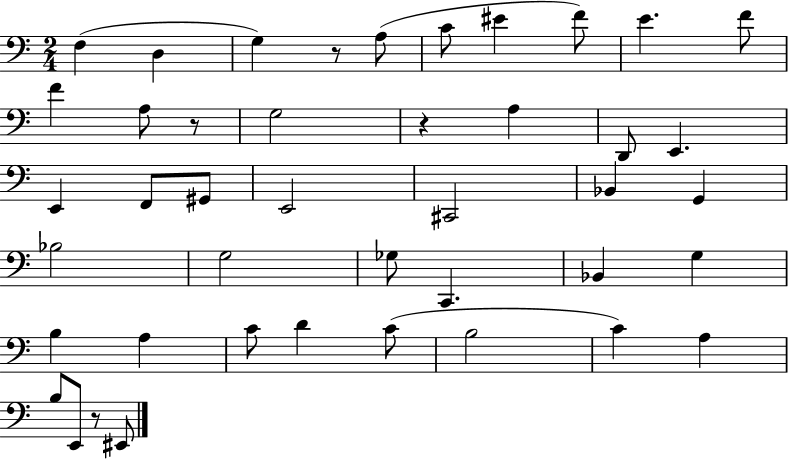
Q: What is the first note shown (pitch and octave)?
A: F3